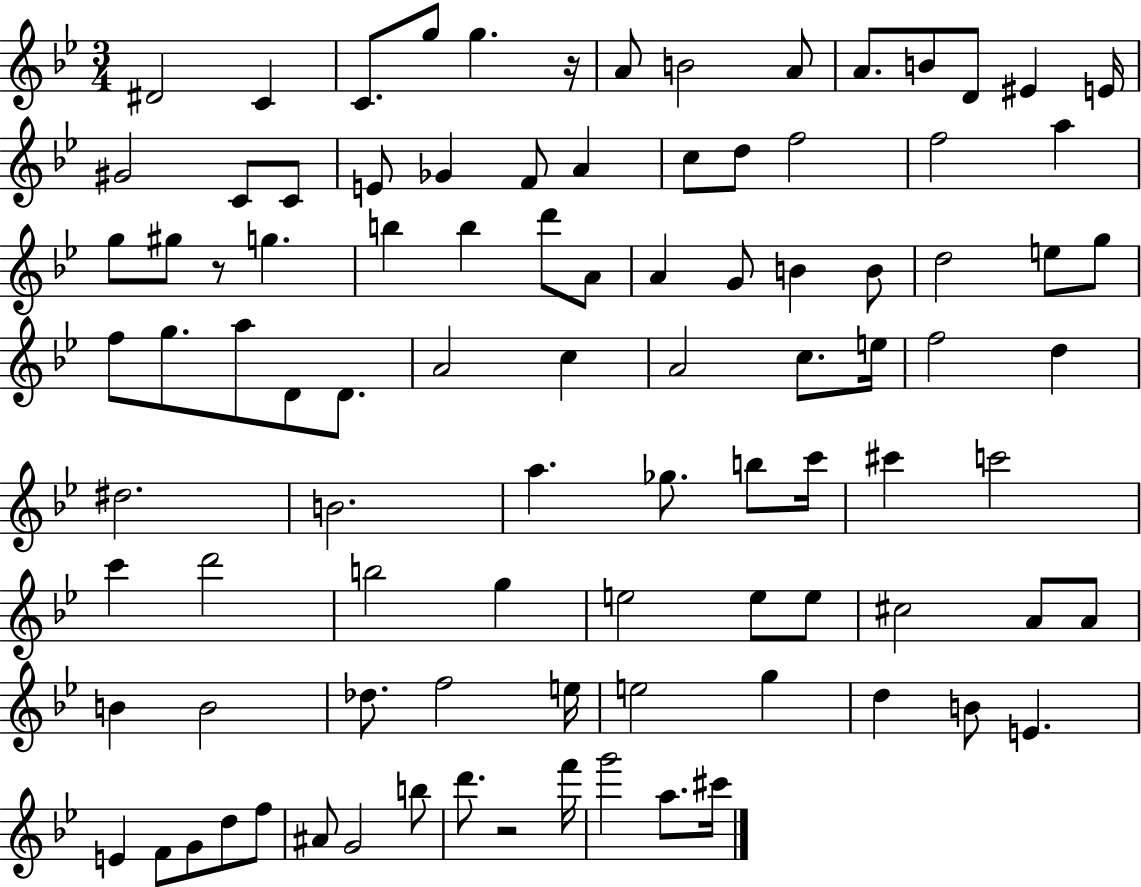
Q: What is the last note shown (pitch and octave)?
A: C#6